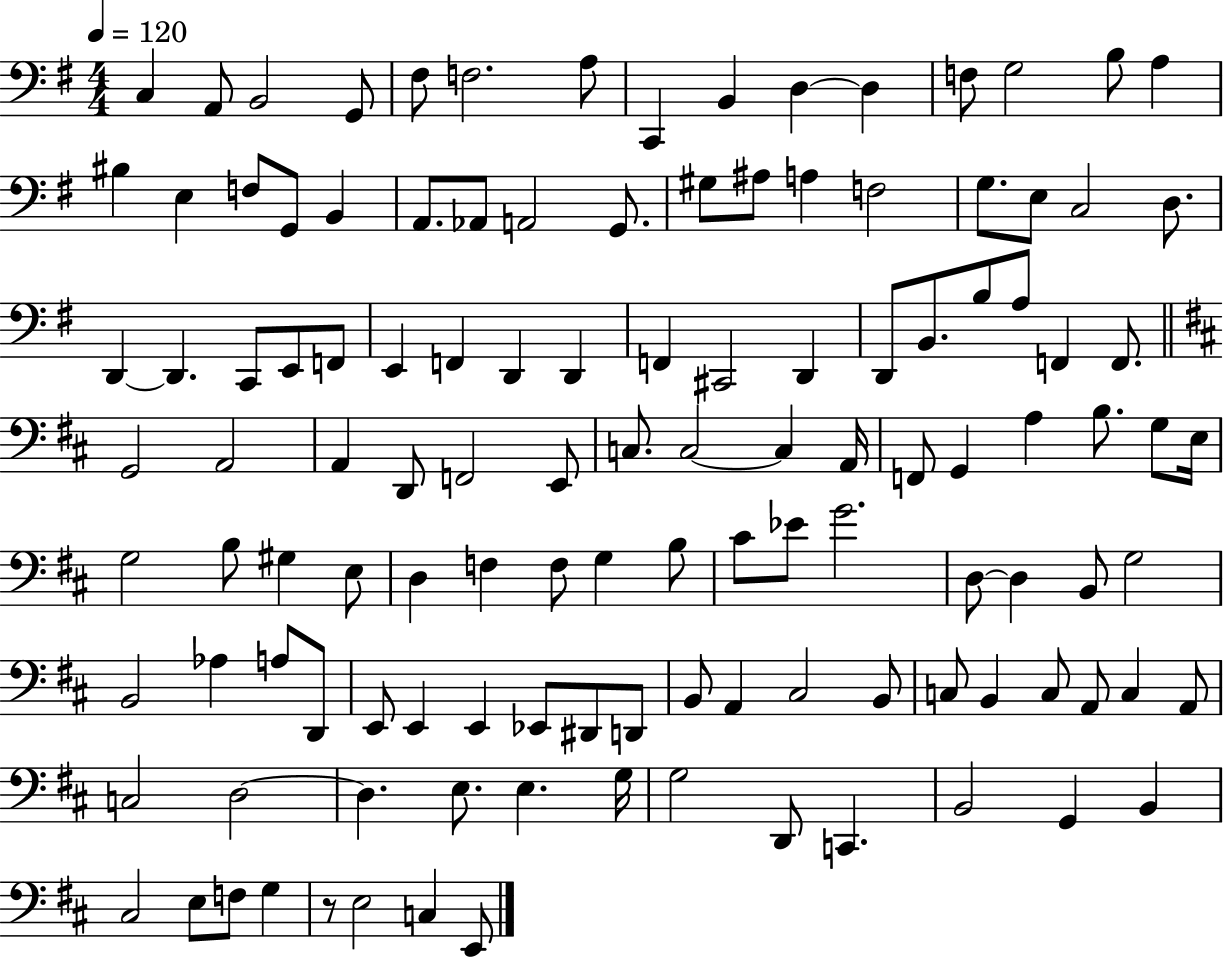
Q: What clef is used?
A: bass